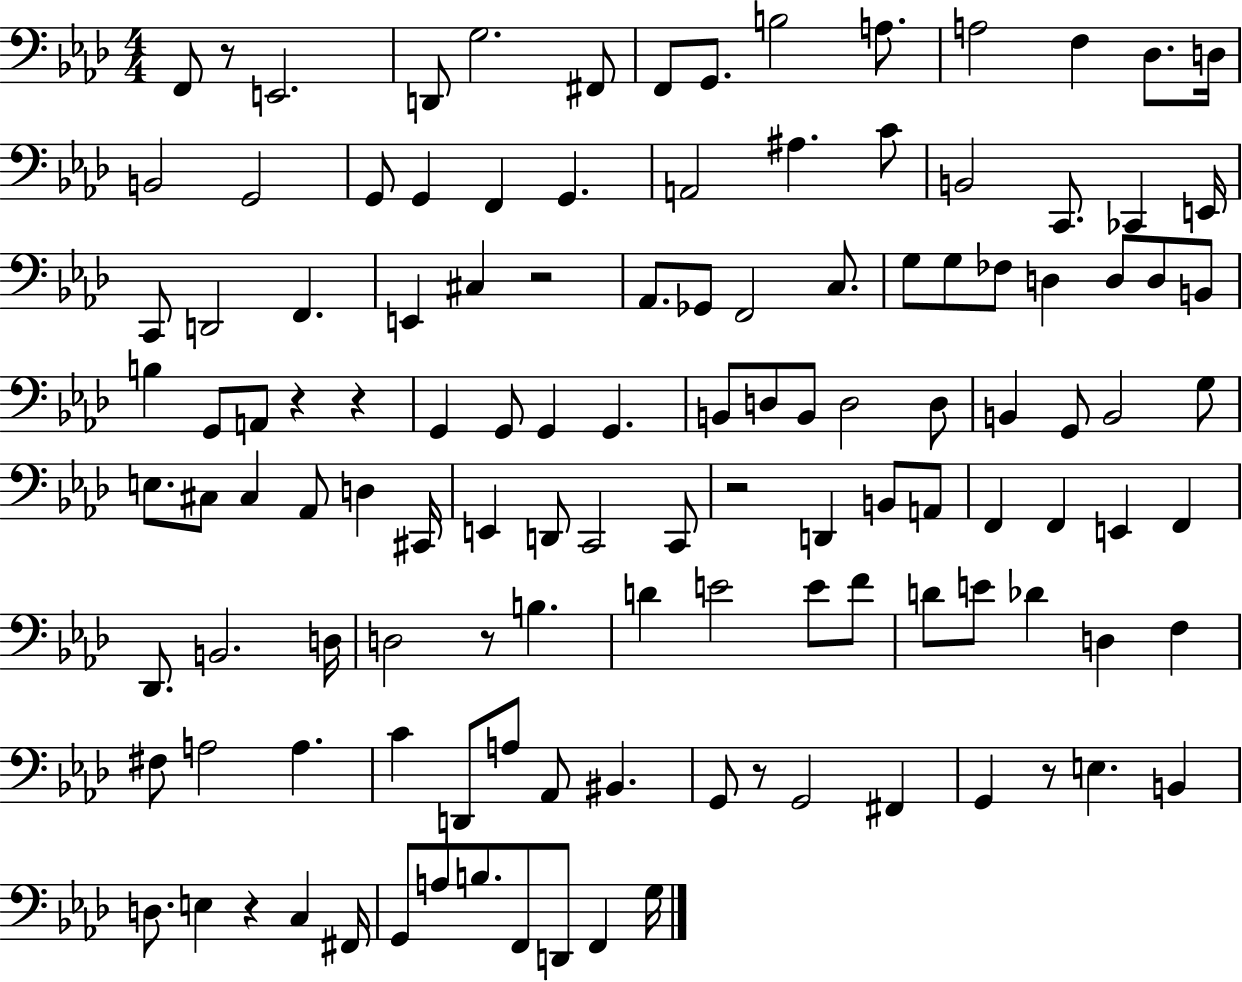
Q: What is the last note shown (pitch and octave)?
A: G3